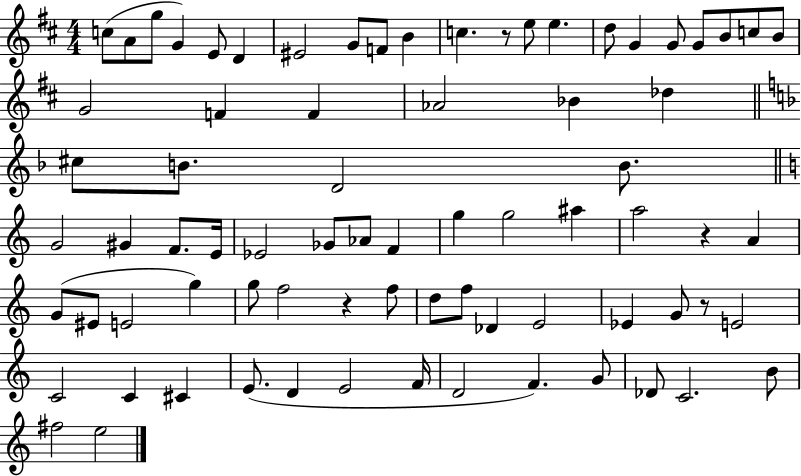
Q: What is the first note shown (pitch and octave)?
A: C5